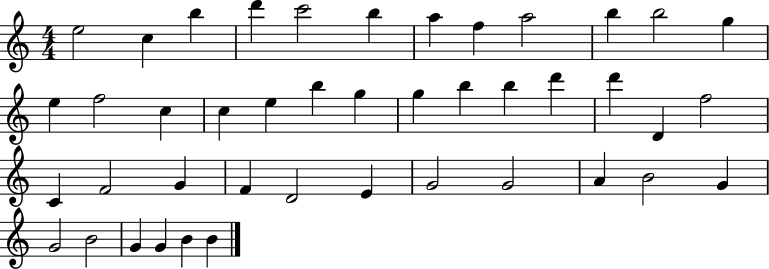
{
  \clef treble
  \numericTimeSignature
  \time 4/4
  \key c \major
  e''2 c''4 b''4 | d'''4 c'''2 b''4 | a''4 f''4 a''2 | b''4 b''2 g''4 | \break e''4 f''2 c''4 | c''4 e''4 b''4 g''4 | g''4 b''4 b''4 d'''4 | d'''4 d'4 f''2 | \break c'4 f'2 g'4 | f'4 d'2 e'4 | g'2 g'2 | a'4 b'2 g'4 | \break g'2 b'2 | g'4 g'4 b'4 b'4 | \bar "|."
}